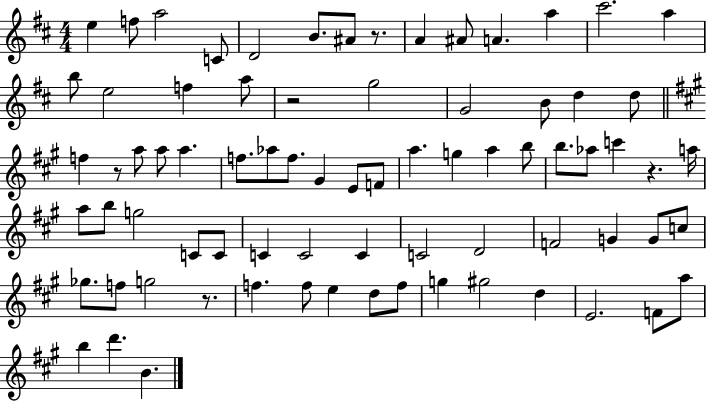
E5/q F5/e A5/h C4/e D4/h B4/e. A#4/e R/e. A4/q A#4/e A4/q. A5/q C#6/h. A5/q B5/e E5/h F5/q A5/e R/h G5/h G4/h B4/e D5/q D5/e F5/q R/e A5/e A5/e A5/q. F5/e. Ab5/e F5/e. G#4/q E4/e F4/e A5/q. G5/q A5/q B5/e B5/e. Ab5/e C6/q R/q. A5/s A5/e B5/e G5/h C4/e C4/e C4/q C4/h C4/q C4/h D4/h F4/h G4/q G4/e C5/e Gb5/e. F5/e G5/h R/e. F5/q. F5/e E5/q D5/e F5/e G5/q G#5/h D5/q E4/h. F4/e A5/e B5/q D6/q. B4/q.